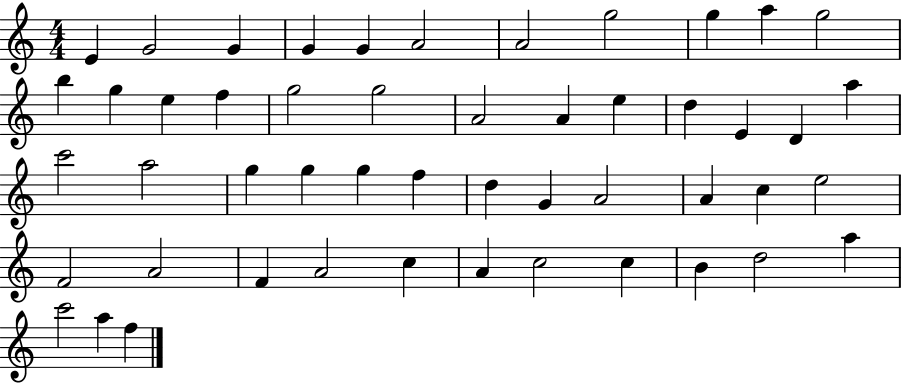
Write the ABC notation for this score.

X:1
T:
M:4/4
L:1/8
K:C
E2 G4 G2 | G2 G2 A4 | A4 g4 | g2 a2 g4 |
b2 g2 e2 f2 | g4 g4 | A4 A2 e2 | d2 E2 D2 a2 |
c'4 a4 | g2 g2 g2 f2 | d2 G2 A4 | A2 c2 e4 |
F4 A4 | F2 A4 c2 | A2 c4 c2 | B2 d4 a2 |
c'4 a2 f2 |]